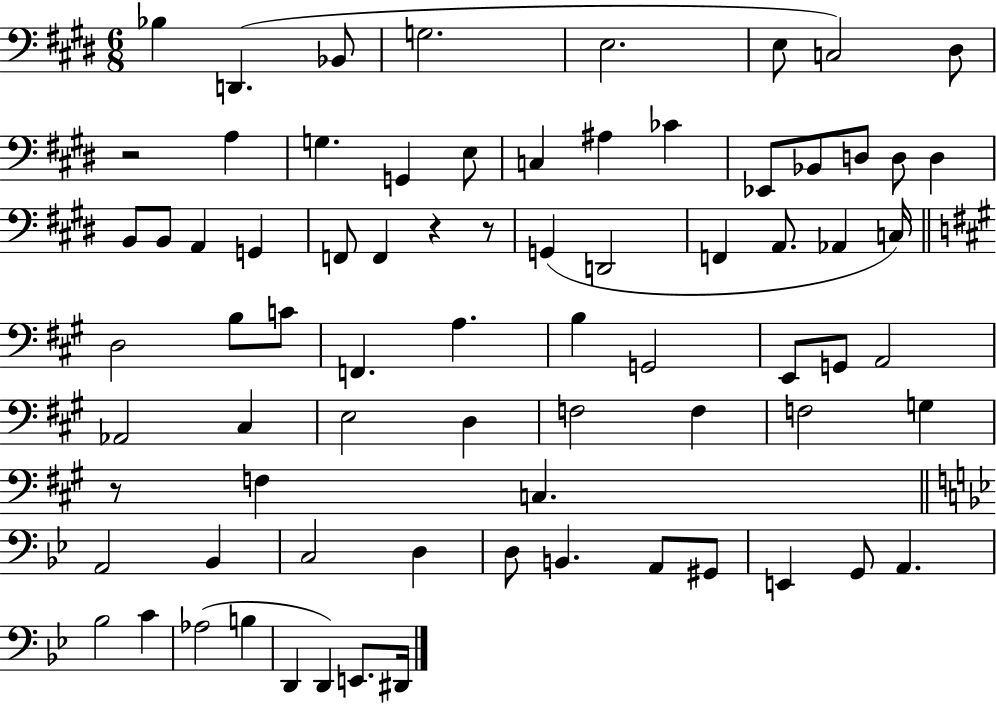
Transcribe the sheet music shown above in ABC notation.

X:1
T:
M:6/8
L:1/8
K:E clef=bass
_B,2 (=D,,3 _B,, | =G,6 | E,6 | E, =C,4) D, |
z4 A,2 | =G,3 =G,,2 E, | =C,2 ^A,2 _C2 | _E,, _B,, =D, =D, =D,2 |
B,, B,, A,,2 =G,,2 | =F,, =F,,2 z2 z | (=G,,2 =D,,4 | =F,,2 A,,3/2 _A,,2 =C,/2) ||
K:A clef=bass
D,4 B, =C | =F,,3 A,3 | B,2 =G,,4 | E,, =G,, A,,4 |
_A,,4 C,2 | E,4 D,2 | =F,4 =F,2 | =F,4 =G,2 |
z =F,2 =C,3 ||
K:Gm clef=bass
A,,4 B,,2 | C,4 D,2 | D, =B,,3 A,, ^G,, | =E,,2 G,, A,,3 |
B,4 C2 | (_A,4 =B,2 | D,,2 D,,2) =E,,3/2 ^D,,/2 |]